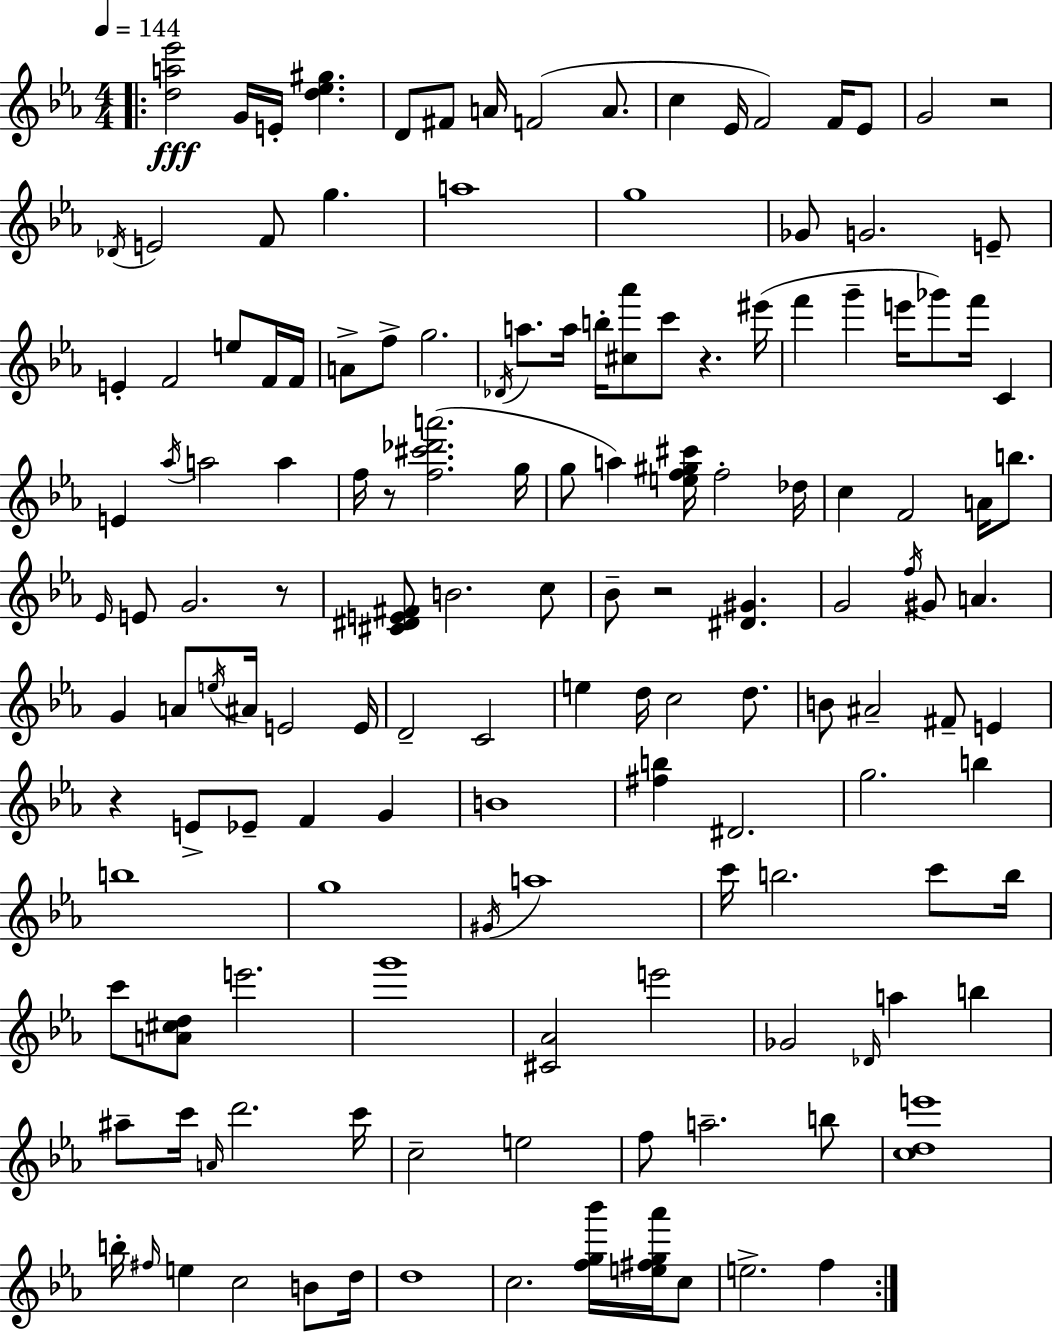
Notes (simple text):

[D5,A5,Eb6]/h G4/s E4/s [D5,Eb5,G#5]/q. D4/e F#4/e A4/s F4/h A4/e. C5/q Eb4/s F4/h F4/s Eb4/e G4/h R/h {Db4/s} E4/h F4/e G5/q. A5/w G5/w Gb4/e G4/h. E4/e E4/q F4/h E5/e F4/s F4/s A4/e F5/e G5/h. {Db4/s} A5/e. A5/s B5/s [C#5,Ab6]/e C6/e R/q. E#6/s F6/q G6/q E6/s Gb6/e F6/s C4/q E4/q {Ab5/s} A5/h A5/q F5/s R/e [F5,C#6,Db6,A6]/h. G5/s G5/e A5/q [E5,F5,G#5,C#6]/s F5/h Db5/s C5/q F4/h A4/s B5/e. {Eb4/s} E4/e G4/h. R/e [C#4,D#4,E4,F#4]/e B4/h. C5/e Bb4/e R/h [D#4,G#4]/q. G4/h {F5/s} G#4/e A4/q. G4/q A4/e {E5/s} A#4/s E4/h E4/s D4/h C4/h E5/q D5/s C5/h D5/e. B4/e A#4/h F#4/e E4/q R/q E4/e Eb4/e F4/q G4/q B4/w [F#5,B5]/q D#4/h. G5/h. B5/q B5/w G5/w {G#4/s} A5/w C6/s B5/h. C6/e B5/s C6/e [A4,C#5,D5]/e E6/h. G6/w [C#4,Ab4]/h E6/h Gb4/h {Db4/s} A5/q B5/q A#5/e C6/s {A4/s} D6/h. C6/s C5/h E5/h F5/e A5/h. B5/e [C5,D5,E6]/w B5/s {F#5/s} E5/q C5/h B4/e D5/s D5/w C5/h. [F5,G5,Bb6]/s [E5,F#5,G5,Ab6]/s C5/e E5/h. F5/q